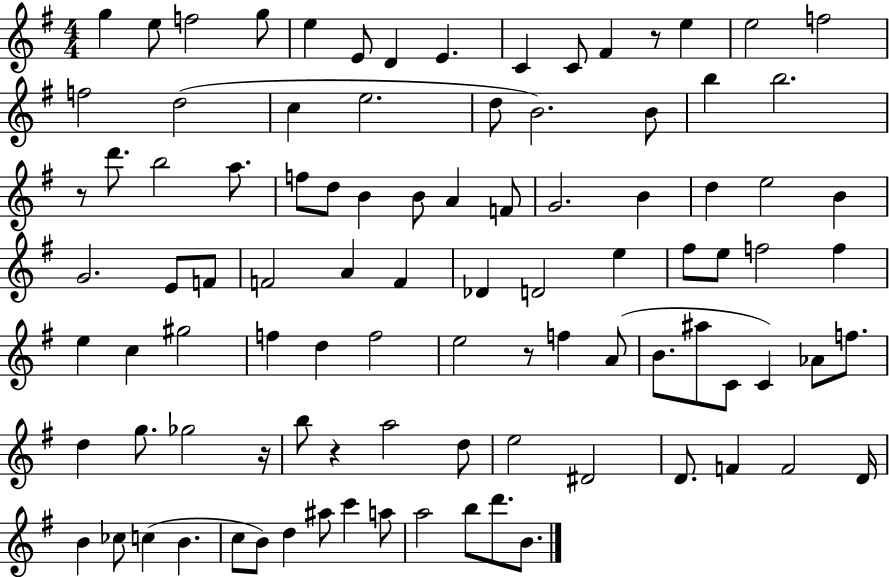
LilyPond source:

{
  \clef treble
  \numericTimeSignature
  \time 4/4
  \key g \major
  g''4 e''8 f''2 g''8 | e''4 e'8 d'4 e'4. | c'4 c'8 fis'4 r8 e''4 | e''2 f''2 | \break f''2 d''2( | c''4 e''2. | d''8 b'2.) b'8 | b''4 b''2. | \break r8 d'''8. b''2 a''8. | f''8 d''8 b'4 b'8 a'4 f'8 | g'2. b'4 | d''4 e''2 b'4 | \break g'2. e'8 f'8 | f'2 a'4 f'4 | des'4 d'2 e''4 | fis''8 e''8 f''2 f''4 | \break e''4 c''4 gis''2 | f''4 d''4 f''2 | e''2 r8 f''4 a'8( | b'8. ais''8 c'8 c'4) aes'8 f''8. | \break d''4 g''8. ges''2 r16 | b''8 r4 a''2 d''8 | e''2 dis'2 | d'8. f'4 f'2 d'16 | \break b'4 ces''8 c''4( b'4. | c''8 b'8) d''4 ais''8 c'''4 a''8 | a''2 b''8 d'''8. b'8. | \bar "|."
}